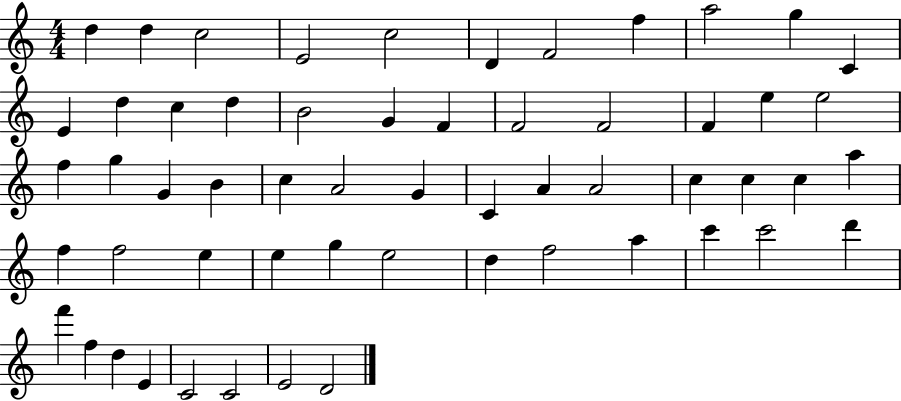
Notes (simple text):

D5/q D5/q C5/h E4/h C5/h D4/q F4/h F5/q A5/h G5/q C4/q E4/q D5/q C5/q D5/q B4/h G4/q F4/q F4/h F4/h F4/q E5/q E5/h F5/q G5/q G4/q B4/q C5/q A4/h G4/q C4/q A4/q A4/h C5/q C5/q C5/q A5/q F5/q F5/h E5/q E5/q G5/q E5/h D5/q F5/h A5/q C6/q C6/h D6/q F6/q F5/q D5/q E4/q C4/h C4/h E4/h D4/h